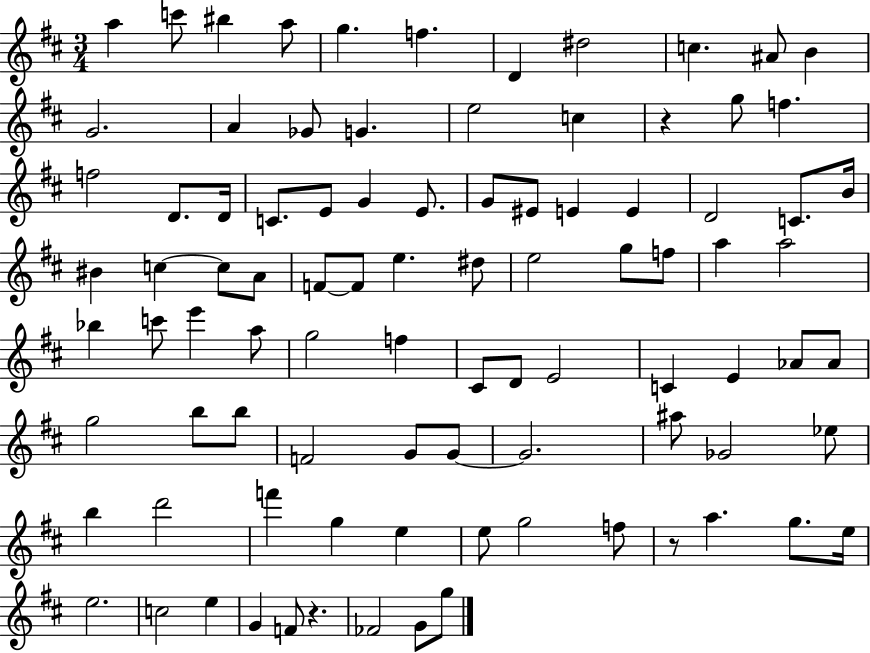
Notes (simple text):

A5/q C6/e B#5/q A5/e G5/q. F5/q. D4/q D#5/h C5/q. A#4/e B4/q G4/h. A4/q Gb4/e G4/q. E5/h C5/q R/q G5/e F5/q. F5/h D4/e. D4/s C4/e. E4/e G4/q E4/e. G4/e E#4/e E4/q E4/q D4/h C4/e. B4/s B#4/q C5/q C5/e A4/e F4/e F4/e E5/q. D#5/e E5/h G5/e F5/e A5/q A5/h Bb5/q C6/e E6/q A5/e G5/h F5/q C#4/e D4/e E4/h C4/q E4/q Ab4/e Ab4/e G5/h B5/e B5/e F4/h G4/e G4/e G4/h. A#5/e Gb4/h Eb5/e B5/q D6/h F6/q G5/q E5/q E5/e G5/h F5/e R/e A5/q. G5/e. E5/s E5/h. C5/h E5/q G4/q F4/e R/q. Fb4/h G4/e G5/e